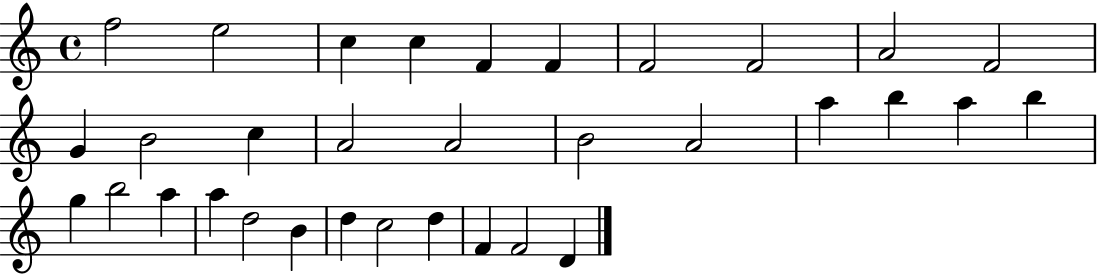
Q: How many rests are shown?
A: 0